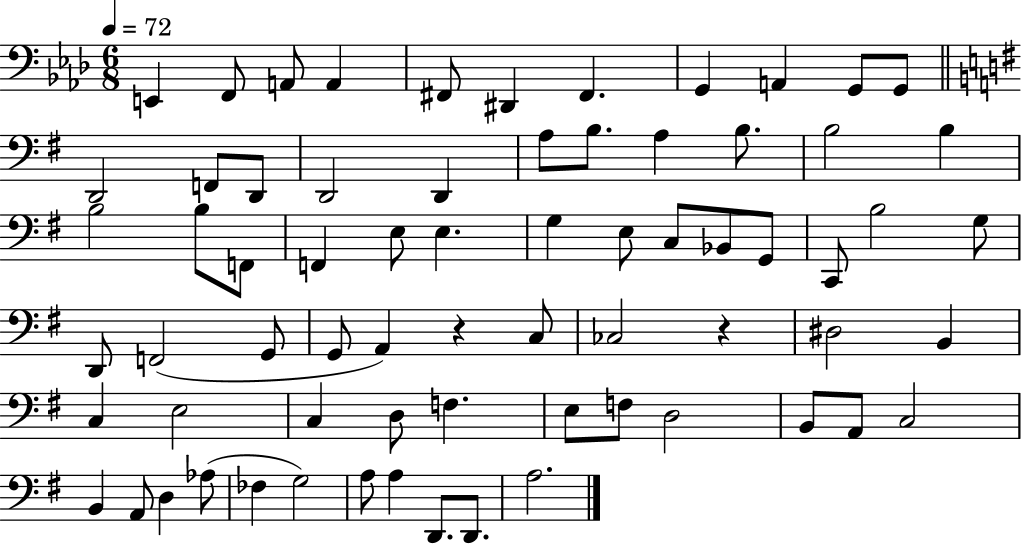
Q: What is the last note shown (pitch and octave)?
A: A3